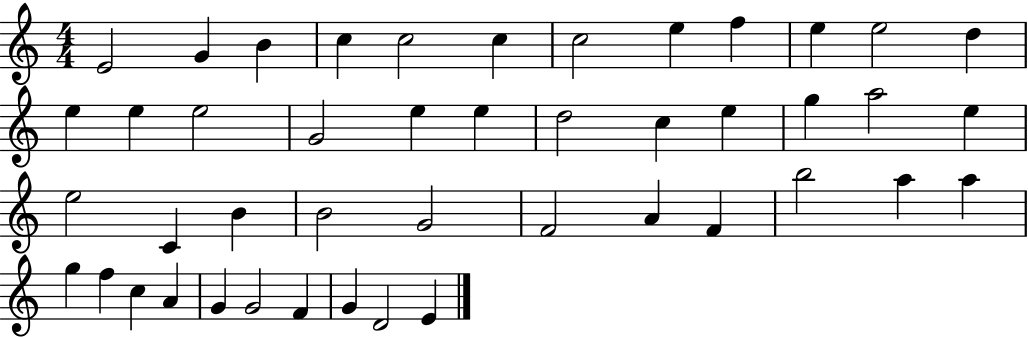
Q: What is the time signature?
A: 4/4